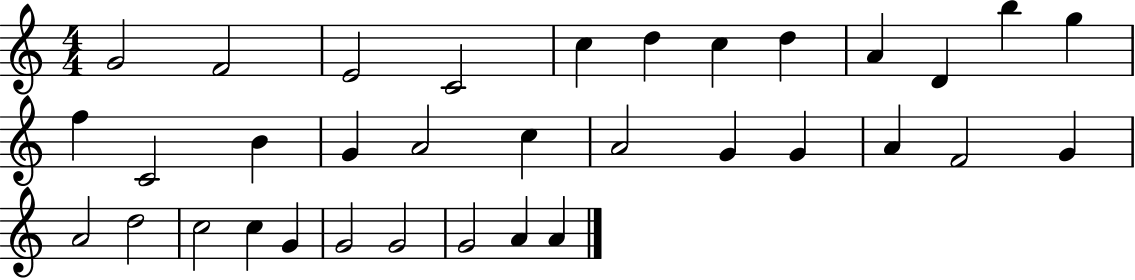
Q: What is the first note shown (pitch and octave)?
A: G4